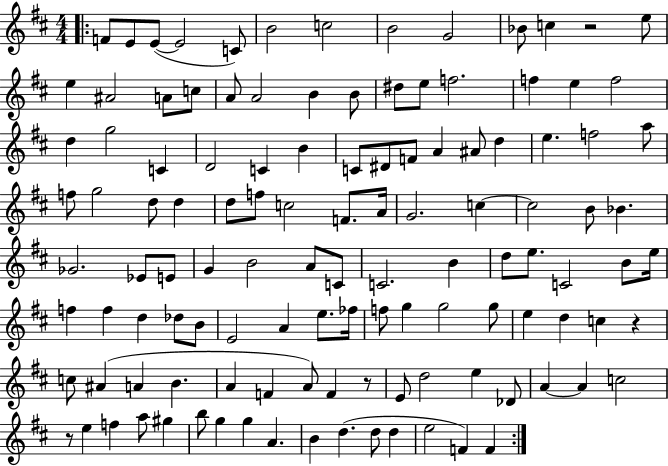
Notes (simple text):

F4/e E4/e E4/e E4/h C4/e B4/h C5/h B4/h G4/h Bb4/e C5/q R/h E5/e E5/q A#4/h A4/e C5/e A4/e A4/h B4/q B4/e D#5/e E5/e F5/h. F5/q E5/q F5/h D5/q G5/h C4/q D4/h C4/q B4/q C4/e D#4/e F4/e A4/q A#4/e D5/q E5/q. F5/h A5/e F5/e G5/h D5/e D5/q D5/e F5/e C5/h F4/e. A4/s G4/h. C5/q C5/h B4/e Bb4/q. Gb4/h. Eb4/e E4/e G4/q B4/h A4/e C4/e C4/h. B4/q D5/e E5/e. C4/h B4/e E5/s F5/q F5/q D5/q Db5/e B4/e E4/h A4/q E5/e. Fb5/s F5/e G5/q G5/h G5/e E5/q D5/q C5/q R/q C5/e A#4/q A4/q B4/q. A4/q F4/q A4/e F4/q R/e E4/e D5/h E5/q Db4/e A4/q A4/q C5/h R/e E5/q F5/q A5/e G#5/q B5/e G5/q G5/q A4/q. B4/q D5/q. D5/e D5/q E5/h F4/q F4/q